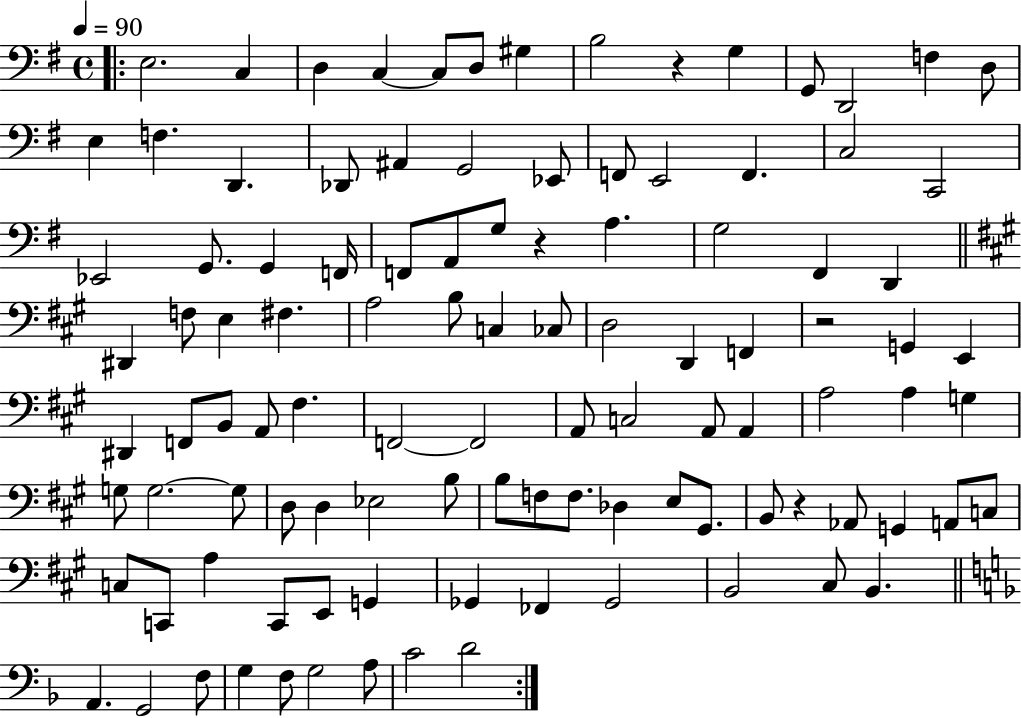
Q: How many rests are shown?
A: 4